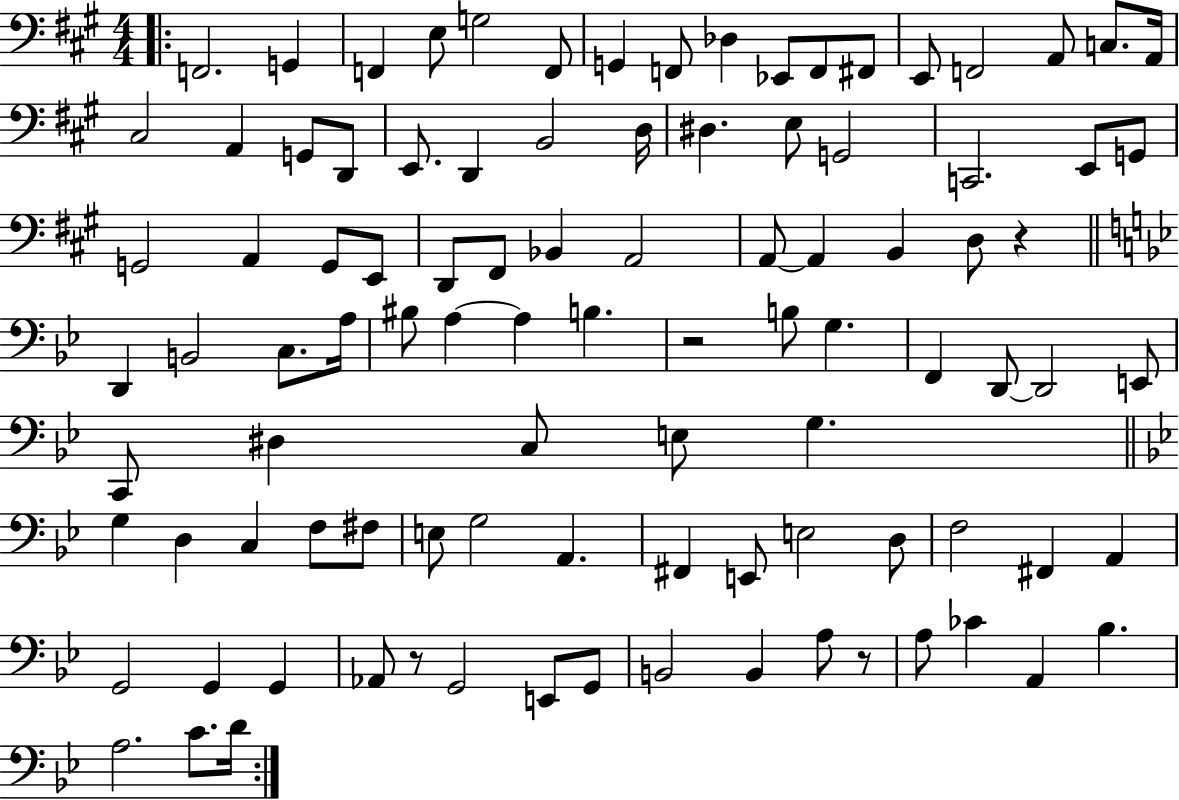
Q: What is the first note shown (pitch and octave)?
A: F2